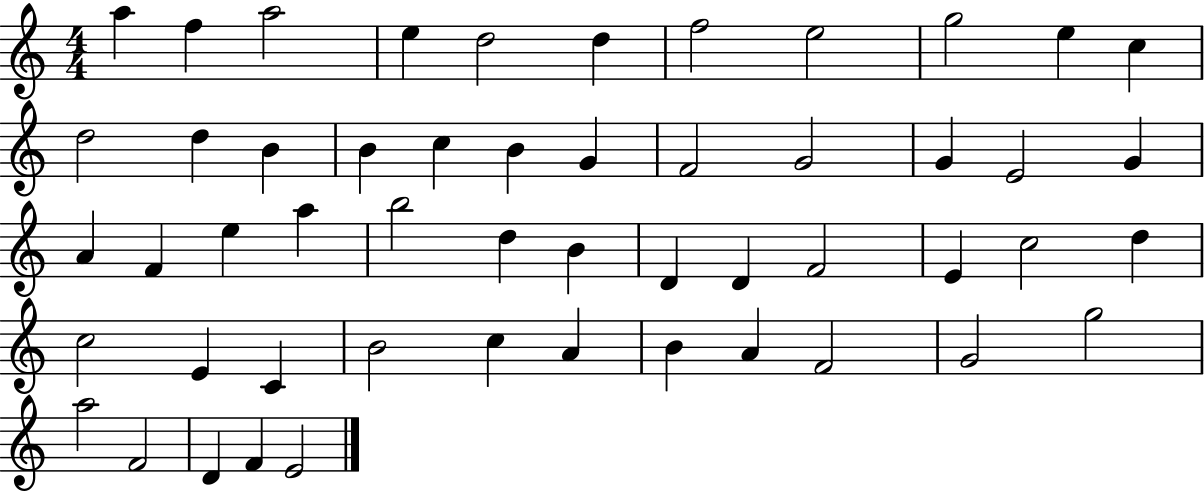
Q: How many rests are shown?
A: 0